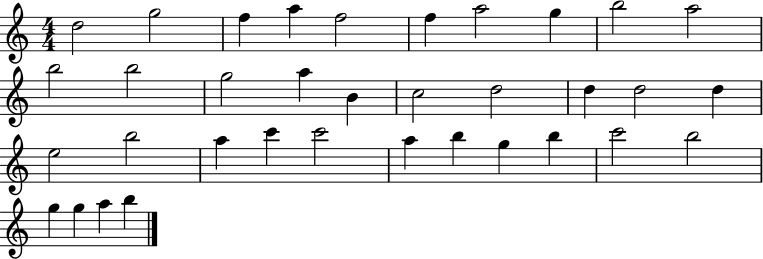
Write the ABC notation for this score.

X:1
T:
M:4/4
L:1/8
K:C
d4 g4 | f2 a2 f4 | f2 a4 g2 | b4 a4 |
b4 b4 | g4 a2 B2 | c4 d4 | d2 d4 d2 |
e4 b4 | a2 c'2 c'4 | a2 b2 g2 b2 | c'4 b4 |
g2 g2 a2 b2 |]